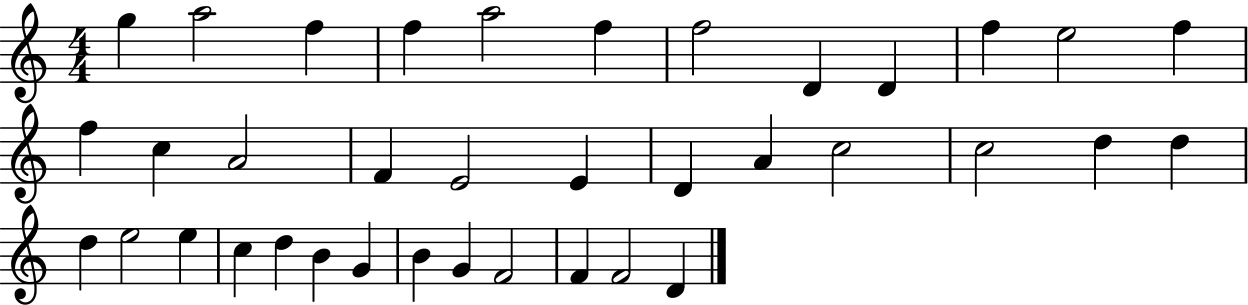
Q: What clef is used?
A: treble